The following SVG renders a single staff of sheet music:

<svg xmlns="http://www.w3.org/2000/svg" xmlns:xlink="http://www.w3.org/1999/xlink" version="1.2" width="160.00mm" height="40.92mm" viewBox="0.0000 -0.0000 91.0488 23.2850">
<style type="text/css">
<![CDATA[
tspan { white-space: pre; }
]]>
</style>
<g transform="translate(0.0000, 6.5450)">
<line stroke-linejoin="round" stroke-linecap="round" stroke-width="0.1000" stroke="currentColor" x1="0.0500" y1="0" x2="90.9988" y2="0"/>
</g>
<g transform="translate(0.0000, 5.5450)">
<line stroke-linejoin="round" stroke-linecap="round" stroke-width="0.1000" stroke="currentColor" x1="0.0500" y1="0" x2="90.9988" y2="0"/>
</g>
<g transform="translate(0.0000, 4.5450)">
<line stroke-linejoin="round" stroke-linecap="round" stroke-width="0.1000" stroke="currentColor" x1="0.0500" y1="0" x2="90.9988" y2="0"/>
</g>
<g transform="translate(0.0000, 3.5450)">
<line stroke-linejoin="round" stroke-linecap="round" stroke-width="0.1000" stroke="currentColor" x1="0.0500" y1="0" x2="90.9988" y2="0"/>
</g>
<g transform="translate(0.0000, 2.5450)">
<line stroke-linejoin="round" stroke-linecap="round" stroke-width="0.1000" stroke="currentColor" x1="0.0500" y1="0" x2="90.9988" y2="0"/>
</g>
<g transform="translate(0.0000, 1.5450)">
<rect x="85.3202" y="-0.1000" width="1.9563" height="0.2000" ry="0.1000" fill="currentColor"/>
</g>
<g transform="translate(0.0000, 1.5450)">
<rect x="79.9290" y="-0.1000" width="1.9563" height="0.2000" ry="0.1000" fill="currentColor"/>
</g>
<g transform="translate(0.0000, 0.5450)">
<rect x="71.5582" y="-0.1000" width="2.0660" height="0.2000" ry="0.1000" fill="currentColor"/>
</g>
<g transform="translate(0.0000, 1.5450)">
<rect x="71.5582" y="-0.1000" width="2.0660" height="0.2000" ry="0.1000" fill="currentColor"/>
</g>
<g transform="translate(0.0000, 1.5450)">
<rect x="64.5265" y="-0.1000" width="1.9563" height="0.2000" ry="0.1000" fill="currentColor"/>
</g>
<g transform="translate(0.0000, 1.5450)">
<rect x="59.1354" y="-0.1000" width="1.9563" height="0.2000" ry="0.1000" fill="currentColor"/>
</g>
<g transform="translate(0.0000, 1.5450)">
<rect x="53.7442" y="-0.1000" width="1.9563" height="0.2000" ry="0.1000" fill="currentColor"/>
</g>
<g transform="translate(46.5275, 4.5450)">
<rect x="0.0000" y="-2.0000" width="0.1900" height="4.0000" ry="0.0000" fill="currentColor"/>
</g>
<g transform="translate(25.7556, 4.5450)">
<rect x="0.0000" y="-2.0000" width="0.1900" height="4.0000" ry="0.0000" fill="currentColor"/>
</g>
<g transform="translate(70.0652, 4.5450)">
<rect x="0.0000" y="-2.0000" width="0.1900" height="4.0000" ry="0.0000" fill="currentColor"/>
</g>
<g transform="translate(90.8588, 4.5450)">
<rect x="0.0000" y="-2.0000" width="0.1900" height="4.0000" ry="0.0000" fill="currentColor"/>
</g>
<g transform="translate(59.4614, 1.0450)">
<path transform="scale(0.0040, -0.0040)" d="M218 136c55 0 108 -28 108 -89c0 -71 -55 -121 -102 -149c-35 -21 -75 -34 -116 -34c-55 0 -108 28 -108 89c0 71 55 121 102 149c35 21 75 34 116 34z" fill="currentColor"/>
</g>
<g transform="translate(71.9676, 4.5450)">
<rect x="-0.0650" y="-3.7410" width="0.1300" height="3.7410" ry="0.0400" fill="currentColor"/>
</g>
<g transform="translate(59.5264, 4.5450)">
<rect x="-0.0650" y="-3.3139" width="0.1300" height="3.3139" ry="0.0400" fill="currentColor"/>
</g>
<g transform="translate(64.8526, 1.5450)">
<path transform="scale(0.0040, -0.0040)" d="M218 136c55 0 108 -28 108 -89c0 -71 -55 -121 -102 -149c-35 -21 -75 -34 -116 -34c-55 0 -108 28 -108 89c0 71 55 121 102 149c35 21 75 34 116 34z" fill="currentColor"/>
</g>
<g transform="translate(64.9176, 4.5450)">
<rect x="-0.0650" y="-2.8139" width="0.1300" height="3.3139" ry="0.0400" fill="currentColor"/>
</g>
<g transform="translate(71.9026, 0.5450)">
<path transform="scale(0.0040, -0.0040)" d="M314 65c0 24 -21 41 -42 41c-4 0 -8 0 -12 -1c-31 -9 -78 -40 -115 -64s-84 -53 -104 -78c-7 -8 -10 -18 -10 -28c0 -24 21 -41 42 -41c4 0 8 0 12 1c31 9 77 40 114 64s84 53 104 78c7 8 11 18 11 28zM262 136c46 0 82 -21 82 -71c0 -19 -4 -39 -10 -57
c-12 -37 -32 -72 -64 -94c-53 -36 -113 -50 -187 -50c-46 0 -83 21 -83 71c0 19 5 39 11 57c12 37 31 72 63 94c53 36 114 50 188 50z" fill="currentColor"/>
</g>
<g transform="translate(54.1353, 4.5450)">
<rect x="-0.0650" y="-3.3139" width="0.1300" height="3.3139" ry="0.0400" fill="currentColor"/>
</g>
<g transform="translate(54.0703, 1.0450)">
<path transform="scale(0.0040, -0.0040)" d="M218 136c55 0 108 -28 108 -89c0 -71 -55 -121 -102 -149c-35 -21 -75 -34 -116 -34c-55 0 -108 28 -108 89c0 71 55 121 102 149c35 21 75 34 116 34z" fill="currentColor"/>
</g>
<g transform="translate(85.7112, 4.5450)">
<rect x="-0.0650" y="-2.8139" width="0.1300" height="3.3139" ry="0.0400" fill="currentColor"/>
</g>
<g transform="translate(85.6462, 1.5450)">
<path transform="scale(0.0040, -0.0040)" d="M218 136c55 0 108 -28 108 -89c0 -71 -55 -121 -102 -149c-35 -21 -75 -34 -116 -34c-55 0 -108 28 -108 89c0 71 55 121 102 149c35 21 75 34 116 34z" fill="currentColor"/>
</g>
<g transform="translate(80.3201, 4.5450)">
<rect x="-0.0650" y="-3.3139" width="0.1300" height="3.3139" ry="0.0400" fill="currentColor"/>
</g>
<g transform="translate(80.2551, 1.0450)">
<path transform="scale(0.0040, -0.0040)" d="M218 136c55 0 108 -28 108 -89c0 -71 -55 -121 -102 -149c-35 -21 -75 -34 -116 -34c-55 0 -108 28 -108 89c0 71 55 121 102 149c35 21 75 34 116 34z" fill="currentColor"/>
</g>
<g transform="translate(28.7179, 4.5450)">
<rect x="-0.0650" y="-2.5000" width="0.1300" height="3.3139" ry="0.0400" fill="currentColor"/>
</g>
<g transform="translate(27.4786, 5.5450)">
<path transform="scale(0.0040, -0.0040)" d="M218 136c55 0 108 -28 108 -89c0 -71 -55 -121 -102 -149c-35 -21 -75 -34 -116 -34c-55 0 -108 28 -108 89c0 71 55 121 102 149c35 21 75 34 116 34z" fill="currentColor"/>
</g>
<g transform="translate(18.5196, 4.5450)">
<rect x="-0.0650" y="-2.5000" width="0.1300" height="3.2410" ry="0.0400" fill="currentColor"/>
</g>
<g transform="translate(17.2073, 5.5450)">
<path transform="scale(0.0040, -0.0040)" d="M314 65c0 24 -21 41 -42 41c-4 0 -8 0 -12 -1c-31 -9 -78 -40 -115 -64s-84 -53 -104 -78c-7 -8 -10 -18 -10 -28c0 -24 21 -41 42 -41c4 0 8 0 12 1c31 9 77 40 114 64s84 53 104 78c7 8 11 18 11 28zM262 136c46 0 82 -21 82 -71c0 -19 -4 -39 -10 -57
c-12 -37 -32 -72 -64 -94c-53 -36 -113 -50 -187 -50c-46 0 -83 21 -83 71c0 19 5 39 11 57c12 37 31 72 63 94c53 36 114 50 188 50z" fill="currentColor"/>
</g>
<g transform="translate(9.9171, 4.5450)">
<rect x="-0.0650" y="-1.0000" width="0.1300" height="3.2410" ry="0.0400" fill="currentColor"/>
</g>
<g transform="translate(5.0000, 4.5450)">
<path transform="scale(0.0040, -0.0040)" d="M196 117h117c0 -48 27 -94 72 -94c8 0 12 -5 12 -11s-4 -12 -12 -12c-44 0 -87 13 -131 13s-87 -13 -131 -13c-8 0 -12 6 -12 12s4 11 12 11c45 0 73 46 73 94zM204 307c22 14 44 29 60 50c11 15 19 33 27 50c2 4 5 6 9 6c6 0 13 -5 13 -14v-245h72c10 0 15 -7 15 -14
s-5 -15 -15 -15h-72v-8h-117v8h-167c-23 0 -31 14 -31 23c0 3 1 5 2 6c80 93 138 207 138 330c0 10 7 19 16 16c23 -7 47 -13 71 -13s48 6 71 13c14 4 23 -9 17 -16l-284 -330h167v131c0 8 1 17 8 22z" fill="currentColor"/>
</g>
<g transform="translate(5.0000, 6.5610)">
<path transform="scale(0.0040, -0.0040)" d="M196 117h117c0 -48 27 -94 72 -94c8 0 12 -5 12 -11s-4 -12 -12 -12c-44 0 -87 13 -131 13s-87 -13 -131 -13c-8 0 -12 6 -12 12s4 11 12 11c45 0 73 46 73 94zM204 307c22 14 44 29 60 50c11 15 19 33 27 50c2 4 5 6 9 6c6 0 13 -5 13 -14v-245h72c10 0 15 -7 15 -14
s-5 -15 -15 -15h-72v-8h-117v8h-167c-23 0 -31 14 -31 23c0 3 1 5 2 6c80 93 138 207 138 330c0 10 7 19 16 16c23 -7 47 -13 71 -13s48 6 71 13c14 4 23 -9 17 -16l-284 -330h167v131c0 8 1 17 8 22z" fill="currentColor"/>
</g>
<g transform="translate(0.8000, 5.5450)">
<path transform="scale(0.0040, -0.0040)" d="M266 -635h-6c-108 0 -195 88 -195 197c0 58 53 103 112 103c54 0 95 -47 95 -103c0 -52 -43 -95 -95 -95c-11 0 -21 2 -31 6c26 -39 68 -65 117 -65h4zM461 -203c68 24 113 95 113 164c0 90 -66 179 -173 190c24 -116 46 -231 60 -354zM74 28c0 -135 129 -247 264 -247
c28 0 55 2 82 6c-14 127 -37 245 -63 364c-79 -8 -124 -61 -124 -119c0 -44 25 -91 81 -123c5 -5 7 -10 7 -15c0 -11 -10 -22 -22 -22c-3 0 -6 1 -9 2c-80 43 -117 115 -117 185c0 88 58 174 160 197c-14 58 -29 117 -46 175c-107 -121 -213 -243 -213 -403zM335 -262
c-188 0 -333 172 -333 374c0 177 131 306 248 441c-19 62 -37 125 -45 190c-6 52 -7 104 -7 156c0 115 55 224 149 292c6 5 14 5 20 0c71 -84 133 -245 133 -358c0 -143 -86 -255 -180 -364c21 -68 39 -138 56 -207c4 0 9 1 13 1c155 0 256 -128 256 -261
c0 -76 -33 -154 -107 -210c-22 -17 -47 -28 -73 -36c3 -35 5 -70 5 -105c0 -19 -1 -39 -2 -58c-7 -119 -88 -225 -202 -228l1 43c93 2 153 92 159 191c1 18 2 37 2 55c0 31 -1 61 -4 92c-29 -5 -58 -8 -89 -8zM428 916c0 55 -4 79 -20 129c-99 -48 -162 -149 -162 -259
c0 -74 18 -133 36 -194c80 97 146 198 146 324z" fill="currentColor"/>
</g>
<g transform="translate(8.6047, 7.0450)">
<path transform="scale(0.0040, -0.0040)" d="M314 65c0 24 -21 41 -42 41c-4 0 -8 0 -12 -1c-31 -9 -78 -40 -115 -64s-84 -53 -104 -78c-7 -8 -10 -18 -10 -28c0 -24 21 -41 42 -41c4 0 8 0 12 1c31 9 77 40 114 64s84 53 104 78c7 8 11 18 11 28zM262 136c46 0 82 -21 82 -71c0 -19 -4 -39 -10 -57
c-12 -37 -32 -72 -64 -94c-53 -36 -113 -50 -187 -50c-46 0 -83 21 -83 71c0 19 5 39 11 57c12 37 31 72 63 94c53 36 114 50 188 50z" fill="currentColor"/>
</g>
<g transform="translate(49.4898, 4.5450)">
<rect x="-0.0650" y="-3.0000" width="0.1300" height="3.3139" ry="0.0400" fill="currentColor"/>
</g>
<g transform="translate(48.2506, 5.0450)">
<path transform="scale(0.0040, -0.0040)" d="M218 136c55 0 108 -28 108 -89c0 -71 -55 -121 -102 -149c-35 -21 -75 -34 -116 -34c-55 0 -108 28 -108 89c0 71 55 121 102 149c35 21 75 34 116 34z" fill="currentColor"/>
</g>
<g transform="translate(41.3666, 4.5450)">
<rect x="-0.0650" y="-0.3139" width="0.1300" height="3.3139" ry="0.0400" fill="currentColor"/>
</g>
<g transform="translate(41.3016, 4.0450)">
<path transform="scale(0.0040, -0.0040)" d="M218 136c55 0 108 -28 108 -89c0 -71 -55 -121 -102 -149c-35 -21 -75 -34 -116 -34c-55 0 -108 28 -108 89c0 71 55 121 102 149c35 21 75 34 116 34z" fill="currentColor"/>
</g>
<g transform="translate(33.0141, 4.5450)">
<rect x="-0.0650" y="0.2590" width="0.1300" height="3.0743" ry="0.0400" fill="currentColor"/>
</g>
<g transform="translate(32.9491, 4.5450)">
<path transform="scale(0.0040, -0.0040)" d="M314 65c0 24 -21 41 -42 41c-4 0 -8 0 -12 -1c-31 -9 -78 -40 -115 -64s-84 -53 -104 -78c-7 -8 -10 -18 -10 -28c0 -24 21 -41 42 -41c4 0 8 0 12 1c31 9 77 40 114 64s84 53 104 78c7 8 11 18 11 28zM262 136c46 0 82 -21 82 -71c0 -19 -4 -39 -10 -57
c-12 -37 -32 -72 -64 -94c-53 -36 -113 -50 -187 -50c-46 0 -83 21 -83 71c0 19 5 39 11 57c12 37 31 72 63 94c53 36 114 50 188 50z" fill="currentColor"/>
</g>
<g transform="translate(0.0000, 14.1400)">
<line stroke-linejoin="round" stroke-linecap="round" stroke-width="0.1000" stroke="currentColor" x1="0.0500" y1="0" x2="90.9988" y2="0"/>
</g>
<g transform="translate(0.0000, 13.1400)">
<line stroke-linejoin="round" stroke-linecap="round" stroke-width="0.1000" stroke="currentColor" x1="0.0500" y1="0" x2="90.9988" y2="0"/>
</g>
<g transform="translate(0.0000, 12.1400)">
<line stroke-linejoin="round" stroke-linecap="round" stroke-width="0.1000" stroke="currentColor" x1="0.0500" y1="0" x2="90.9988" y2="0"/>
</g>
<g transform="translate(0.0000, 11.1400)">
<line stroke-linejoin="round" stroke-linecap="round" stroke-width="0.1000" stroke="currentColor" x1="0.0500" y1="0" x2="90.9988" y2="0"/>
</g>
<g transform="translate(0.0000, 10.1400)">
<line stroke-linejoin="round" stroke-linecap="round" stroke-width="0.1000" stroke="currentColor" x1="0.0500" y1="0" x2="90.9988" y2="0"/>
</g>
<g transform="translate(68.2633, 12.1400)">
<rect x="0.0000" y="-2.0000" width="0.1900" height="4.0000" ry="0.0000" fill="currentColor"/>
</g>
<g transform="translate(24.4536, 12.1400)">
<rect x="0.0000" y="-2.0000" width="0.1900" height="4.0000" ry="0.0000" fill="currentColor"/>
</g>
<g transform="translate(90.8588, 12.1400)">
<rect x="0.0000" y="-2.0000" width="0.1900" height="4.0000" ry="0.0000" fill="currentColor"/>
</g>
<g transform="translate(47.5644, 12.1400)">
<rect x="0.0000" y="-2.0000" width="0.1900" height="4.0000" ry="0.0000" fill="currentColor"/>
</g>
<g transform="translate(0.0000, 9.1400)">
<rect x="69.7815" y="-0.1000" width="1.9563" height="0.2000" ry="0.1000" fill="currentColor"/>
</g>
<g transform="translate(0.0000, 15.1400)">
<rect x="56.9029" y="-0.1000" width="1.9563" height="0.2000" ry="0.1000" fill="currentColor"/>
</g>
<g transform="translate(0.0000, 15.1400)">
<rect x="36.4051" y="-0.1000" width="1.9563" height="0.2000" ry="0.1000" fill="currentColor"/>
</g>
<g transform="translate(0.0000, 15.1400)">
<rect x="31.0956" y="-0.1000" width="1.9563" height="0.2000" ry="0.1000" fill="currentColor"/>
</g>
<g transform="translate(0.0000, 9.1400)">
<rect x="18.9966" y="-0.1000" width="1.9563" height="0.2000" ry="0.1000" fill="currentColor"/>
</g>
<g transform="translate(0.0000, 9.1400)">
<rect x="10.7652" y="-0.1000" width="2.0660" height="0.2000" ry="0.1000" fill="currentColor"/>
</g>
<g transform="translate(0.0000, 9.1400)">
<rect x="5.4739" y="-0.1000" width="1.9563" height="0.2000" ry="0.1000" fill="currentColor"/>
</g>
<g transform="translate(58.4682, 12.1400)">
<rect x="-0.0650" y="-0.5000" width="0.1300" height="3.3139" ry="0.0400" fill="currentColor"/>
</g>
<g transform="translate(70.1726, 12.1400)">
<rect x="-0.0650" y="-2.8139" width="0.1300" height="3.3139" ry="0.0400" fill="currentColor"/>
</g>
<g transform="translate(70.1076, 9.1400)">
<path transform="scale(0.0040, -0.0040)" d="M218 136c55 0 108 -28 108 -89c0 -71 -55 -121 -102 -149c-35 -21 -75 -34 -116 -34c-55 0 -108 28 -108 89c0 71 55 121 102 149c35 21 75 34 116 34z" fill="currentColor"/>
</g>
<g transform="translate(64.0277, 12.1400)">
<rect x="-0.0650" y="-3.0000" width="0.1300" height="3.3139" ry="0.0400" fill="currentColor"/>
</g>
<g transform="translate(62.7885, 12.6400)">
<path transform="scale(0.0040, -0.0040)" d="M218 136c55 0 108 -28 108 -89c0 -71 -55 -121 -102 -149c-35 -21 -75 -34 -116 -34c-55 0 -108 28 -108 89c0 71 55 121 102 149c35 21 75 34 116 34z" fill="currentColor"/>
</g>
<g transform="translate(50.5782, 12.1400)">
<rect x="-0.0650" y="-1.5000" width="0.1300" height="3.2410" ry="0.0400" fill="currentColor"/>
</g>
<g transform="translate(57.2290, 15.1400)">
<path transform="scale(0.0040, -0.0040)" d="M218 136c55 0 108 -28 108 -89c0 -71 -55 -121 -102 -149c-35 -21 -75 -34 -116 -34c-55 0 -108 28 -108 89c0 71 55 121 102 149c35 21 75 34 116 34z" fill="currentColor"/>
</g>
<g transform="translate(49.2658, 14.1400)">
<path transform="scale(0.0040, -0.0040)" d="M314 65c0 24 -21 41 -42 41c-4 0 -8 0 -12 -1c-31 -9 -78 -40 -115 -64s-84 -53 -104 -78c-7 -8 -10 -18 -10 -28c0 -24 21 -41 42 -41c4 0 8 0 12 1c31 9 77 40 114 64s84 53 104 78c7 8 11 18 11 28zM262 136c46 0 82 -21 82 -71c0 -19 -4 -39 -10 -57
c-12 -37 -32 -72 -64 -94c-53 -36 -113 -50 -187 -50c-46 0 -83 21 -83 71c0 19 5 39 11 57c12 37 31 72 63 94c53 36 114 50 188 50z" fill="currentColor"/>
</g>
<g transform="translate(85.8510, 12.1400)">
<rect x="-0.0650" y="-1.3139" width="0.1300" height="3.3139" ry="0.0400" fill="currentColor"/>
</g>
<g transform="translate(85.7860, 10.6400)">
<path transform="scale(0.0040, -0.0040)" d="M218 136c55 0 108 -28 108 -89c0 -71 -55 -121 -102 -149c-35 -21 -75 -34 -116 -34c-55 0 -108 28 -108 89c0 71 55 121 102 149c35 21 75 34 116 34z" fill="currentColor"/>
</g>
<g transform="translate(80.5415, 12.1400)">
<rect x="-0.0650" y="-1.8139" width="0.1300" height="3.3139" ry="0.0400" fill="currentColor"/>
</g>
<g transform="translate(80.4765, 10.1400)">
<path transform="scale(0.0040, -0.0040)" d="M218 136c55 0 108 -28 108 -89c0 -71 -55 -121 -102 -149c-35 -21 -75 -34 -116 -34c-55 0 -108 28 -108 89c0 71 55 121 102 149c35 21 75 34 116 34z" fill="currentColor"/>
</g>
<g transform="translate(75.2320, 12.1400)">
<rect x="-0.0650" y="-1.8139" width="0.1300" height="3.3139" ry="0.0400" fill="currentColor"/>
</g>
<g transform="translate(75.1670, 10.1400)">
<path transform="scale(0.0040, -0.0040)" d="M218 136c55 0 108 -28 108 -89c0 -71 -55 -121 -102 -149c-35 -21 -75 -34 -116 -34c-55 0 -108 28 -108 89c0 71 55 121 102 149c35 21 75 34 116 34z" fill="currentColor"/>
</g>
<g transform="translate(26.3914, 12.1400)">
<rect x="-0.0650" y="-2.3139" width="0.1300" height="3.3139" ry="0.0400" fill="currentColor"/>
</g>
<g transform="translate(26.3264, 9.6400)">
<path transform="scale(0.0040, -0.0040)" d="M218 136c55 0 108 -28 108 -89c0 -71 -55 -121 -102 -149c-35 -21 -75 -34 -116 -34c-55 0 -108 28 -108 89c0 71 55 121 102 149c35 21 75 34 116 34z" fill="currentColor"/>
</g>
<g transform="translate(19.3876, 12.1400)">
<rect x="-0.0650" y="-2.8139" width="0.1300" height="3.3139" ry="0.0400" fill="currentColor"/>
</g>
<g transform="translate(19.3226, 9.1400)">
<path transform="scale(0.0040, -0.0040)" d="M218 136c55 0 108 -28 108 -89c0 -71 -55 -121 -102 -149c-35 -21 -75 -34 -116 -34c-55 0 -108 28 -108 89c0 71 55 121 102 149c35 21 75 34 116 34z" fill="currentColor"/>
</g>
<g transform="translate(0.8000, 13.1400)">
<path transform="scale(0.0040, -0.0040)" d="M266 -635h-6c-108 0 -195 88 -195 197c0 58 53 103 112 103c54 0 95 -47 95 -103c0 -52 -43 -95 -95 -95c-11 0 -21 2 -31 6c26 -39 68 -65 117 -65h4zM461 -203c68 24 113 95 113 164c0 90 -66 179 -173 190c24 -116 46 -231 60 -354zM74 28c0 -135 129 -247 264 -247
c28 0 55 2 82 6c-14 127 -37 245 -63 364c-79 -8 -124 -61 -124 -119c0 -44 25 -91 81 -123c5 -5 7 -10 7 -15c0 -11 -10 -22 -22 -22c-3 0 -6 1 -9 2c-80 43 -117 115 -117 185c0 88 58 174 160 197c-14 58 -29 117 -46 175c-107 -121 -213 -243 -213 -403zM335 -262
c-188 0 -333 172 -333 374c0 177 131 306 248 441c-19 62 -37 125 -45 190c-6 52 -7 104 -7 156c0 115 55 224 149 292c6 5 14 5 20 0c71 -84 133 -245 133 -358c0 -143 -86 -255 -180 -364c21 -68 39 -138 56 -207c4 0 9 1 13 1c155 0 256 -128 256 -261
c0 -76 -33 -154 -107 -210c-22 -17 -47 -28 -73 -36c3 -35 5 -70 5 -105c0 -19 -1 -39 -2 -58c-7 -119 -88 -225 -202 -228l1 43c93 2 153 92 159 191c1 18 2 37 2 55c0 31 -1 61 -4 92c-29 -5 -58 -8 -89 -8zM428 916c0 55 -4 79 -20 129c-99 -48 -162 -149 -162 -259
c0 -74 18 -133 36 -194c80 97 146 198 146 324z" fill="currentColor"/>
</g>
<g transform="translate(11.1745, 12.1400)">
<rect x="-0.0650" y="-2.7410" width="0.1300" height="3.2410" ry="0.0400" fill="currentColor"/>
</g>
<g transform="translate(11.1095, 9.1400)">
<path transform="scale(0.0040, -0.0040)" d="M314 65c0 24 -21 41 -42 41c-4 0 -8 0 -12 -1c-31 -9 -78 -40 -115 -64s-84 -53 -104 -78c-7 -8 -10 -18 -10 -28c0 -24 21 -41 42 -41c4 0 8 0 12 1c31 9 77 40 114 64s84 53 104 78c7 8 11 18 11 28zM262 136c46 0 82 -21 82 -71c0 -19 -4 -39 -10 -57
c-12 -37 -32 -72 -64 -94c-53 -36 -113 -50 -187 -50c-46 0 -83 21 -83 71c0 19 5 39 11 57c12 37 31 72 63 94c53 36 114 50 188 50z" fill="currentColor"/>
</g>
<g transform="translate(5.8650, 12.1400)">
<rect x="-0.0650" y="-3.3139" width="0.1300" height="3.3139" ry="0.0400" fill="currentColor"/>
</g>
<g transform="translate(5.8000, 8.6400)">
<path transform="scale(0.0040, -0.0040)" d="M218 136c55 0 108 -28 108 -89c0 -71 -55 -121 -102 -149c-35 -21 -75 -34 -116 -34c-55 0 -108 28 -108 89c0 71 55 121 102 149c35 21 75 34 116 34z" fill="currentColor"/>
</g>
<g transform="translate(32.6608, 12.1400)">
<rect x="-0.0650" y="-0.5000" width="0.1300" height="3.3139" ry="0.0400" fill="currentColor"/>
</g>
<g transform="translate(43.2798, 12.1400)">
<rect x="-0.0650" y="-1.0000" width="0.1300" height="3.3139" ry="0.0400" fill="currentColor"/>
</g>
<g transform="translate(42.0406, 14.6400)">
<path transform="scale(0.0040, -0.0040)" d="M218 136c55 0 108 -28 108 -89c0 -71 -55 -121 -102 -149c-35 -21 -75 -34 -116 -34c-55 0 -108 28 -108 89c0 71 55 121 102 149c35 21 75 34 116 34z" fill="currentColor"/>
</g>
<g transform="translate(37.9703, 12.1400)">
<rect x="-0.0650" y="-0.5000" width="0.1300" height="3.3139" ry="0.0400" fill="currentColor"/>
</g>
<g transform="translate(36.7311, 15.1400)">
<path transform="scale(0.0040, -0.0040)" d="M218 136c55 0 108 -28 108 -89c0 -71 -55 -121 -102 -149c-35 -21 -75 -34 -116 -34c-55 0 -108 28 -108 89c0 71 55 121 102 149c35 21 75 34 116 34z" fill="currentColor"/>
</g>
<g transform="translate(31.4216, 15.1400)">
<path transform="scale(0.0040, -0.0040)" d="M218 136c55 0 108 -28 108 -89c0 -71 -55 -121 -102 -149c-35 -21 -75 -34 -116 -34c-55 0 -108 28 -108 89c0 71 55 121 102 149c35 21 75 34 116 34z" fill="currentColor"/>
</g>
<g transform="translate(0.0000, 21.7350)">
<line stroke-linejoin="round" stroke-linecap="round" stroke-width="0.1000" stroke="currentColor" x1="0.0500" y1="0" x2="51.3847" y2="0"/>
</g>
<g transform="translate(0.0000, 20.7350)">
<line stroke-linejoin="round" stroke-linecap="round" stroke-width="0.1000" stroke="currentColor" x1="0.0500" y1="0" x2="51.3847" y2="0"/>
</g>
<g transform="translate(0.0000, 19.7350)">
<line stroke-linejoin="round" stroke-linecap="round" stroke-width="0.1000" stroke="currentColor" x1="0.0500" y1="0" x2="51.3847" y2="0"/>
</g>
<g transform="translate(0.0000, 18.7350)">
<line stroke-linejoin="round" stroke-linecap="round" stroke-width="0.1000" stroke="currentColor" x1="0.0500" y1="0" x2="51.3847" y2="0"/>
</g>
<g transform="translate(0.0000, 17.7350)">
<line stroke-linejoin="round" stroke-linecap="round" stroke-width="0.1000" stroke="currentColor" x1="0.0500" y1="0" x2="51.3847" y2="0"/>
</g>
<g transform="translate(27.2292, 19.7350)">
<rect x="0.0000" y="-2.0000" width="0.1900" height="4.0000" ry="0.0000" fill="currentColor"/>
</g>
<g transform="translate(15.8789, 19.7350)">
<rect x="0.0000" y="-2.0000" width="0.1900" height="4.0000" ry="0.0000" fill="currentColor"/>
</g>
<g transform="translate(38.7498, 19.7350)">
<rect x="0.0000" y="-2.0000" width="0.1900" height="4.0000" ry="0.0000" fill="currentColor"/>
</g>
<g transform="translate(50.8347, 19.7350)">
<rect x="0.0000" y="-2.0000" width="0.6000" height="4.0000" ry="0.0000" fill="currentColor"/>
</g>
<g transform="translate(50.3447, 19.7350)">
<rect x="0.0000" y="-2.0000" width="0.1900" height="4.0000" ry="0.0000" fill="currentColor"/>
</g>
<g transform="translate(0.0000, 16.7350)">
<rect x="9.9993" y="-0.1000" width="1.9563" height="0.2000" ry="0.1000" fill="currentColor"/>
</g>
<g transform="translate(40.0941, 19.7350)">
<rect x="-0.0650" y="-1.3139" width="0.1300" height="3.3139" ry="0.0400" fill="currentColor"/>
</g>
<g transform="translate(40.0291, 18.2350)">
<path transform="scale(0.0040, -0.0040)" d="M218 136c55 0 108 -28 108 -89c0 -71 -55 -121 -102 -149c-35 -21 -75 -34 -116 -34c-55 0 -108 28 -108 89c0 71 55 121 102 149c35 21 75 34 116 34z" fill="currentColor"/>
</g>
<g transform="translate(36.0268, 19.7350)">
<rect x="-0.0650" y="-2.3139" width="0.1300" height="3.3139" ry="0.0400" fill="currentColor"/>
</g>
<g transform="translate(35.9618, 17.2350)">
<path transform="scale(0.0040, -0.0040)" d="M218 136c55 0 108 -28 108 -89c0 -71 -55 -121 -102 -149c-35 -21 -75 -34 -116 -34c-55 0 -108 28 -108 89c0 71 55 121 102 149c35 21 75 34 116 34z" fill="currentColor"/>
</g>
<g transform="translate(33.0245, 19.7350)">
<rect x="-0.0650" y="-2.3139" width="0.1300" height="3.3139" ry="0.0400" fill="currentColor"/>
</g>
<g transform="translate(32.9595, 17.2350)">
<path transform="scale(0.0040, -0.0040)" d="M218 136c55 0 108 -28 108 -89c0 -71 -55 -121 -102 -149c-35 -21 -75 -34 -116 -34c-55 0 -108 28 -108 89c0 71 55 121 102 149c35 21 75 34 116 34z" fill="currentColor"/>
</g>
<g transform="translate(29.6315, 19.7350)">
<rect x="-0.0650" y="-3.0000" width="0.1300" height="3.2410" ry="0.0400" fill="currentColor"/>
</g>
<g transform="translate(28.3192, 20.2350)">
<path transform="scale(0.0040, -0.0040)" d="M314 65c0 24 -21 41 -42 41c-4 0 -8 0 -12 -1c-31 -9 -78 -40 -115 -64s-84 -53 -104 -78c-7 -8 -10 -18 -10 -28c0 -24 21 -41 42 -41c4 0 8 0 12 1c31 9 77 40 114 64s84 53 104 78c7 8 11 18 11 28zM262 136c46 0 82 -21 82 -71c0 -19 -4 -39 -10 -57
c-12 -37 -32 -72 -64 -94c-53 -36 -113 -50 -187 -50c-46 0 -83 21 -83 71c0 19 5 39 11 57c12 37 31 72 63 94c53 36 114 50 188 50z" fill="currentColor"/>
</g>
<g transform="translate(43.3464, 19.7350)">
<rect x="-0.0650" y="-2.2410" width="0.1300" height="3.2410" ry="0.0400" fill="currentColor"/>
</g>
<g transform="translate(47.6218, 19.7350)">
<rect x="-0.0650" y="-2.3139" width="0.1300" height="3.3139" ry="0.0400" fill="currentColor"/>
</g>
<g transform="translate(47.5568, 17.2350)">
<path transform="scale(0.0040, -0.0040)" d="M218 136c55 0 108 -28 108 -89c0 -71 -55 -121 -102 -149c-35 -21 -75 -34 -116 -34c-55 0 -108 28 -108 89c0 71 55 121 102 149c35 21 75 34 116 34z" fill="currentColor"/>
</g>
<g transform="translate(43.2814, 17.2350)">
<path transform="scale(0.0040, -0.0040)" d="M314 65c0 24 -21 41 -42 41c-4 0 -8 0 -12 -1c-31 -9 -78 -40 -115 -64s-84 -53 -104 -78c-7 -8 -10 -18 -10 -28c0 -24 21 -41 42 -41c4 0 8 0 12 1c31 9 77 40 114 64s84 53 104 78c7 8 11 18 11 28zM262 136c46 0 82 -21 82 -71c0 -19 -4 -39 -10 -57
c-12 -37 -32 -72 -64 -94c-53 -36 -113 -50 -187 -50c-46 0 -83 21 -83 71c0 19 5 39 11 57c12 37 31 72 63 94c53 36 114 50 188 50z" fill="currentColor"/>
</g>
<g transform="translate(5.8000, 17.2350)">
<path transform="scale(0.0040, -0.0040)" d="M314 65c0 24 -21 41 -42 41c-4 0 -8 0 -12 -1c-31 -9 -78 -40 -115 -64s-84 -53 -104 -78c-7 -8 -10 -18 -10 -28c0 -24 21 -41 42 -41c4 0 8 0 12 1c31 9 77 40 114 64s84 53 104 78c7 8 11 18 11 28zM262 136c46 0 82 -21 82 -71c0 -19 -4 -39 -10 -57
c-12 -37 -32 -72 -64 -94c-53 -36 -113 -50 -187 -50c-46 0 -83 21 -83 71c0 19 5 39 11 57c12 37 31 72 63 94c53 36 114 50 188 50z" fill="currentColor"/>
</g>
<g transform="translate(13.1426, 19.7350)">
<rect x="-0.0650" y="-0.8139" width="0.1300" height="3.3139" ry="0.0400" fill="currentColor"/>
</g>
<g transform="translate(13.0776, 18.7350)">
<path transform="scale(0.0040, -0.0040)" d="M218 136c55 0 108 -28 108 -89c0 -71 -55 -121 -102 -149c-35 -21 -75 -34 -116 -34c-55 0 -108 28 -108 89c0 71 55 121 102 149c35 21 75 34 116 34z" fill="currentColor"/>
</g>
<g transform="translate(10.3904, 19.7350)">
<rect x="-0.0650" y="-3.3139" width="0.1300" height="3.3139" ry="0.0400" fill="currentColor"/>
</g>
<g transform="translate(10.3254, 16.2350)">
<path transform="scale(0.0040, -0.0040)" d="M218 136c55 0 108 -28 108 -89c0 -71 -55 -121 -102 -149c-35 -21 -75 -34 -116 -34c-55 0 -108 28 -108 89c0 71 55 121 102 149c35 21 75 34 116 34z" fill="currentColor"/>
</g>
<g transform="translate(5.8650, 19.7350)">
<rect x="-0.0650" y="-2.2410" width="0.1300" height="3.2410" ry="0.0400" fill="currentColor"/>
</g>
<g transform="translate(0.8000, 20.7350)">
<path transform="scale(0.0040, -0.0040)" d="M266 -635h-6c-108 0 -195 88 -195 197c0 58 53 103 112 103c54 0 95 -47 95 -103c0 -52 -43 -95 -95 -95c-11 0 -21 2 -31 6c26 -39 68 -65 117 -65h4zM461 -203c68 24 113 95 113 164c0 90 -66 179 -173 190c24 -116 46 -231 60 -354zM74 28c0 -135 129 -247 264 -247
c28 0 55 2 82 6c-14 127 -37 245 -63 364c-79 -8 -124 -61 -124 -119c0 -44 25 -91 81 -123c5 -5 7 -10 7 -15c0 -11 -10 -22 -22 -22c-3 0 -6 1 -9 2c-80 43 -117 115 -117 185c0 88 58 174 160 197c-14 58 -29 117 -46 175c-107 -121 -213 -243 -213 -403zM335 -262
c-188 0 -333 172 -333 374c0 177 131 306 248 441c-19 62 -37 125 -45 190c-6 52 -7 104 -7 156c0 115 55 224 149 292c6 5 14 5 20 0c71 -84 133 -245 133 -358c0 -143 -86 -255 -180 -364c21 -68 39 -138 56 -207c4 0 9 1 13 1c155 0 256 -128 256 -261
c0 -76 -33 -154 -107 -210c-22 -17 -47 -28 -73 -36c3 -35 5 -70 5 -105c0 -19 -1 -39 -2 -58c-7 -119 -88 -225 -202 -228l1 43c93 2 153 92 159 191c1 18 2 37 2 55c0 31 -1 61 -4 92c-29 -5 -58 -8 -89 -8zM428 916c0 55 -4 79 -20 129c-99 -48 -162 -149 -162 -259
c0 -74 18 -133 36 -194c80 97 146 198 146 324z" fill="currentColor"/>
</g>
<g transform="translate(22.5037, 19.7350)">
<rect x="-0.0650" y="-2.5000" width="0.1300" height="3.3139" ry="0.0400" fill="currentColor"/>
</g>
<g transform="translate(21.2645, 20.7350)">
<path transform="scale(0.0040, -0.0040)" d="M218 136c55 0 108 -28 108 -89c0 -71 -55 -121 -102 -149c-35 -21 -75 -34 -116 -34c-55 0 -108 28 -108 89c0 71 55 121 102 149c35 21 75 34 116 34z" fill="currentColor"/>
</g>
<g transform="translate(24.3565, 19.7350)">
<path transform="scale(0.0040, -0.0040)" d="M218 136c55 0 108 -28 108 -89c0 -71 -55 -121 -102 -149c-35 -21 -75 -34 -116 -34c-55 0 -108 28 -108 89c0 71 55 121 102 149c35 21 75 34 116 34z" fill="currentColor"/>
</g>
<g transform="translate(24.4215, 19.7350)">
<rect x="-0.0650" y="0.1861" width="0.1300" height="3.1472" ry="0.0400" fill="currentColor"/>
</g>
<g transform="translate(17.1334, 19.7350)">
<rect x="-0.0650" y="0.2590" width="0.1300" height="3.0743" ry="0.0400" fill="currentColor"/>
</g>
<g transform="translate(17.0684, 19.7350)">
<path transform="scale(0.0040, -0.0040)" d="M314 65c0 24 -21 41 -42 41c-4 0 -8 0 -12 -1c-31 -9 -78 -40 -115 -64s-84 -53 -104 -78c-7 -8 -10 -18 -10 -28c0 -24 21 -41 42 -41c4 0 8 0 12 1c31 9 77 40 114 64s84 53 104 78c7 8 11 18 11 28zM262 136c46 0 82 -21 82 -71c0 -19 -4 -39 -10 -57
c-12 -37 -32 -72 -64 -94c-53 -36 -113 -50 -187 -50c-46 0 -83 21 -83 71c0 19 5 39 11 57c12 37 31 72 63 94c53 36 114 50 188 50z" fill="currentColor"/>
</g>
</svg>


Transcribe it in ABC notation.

X:1
T:
M:4/4
L:1/8
K:C
D4 G4 | G2 B4 c2 | A2 b2 b2 a2 | c'4 b2 a2 |
b2 a4 a2 | g2 C2 C2 D2 | E4 C2 A2 | a2 f2 f2 e2 |
g4 b2 d2 | B4 G2 B2 | A4 g2 g2 | e2 g4 g2 |]